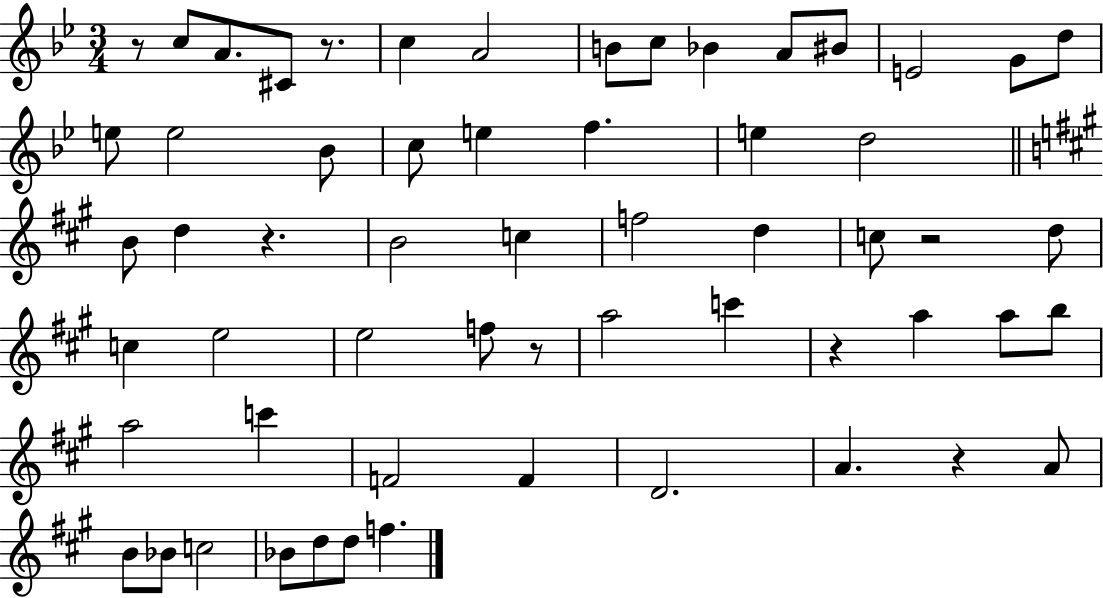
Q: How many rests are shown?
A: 7